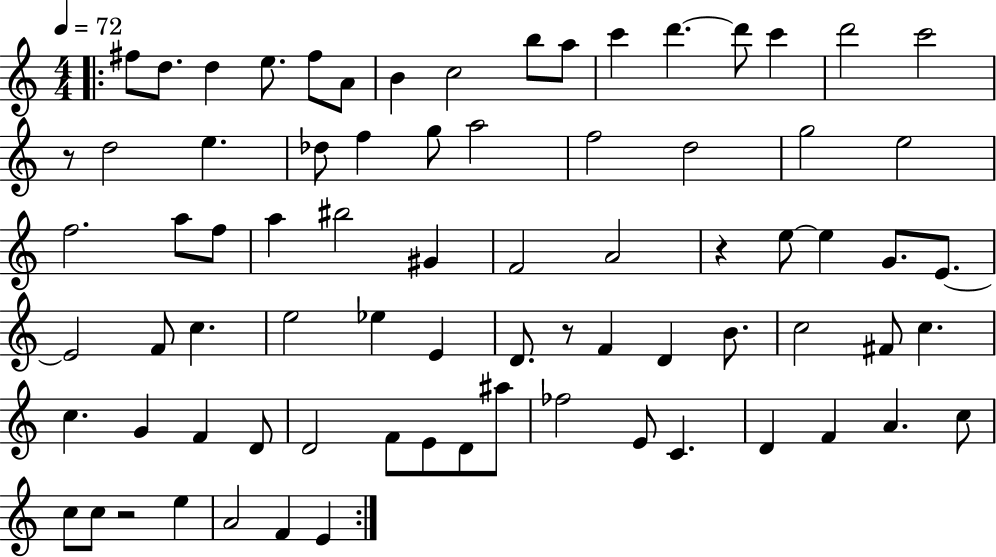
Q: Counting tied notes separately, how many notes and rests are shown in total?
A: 77